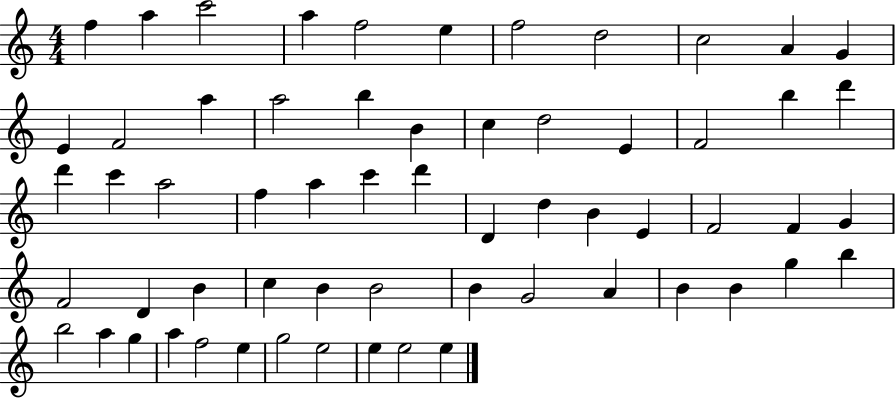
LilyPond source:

{
  \clef treble
  \numericTimeSignature
  \time 4/4
  \key c \major
  f''4 a''4 c'''2 | a''4 f''2 e''4 | f''2 d''2 | c''2 a'4 g'4 | \break e'4 f'2 a''4 | a''2 b''4 b'4 | c''4 d''2 e'4 | f'2 b''4 d'''4 | \break d'''4 c'''4 a''2 | f''4 a''4 c'''4 d'''4 | d'4 d''4 b'4 e'4 | f'2 f'4 g'4 | \break f'2 d'4 b'4 | c''4 b'4 b'2 | b'4 g'2 a'4 | b'4 b'4 g''4 b''4 | \break b''2 a''4 g''4 | a''4 f''2 e''4 | g''2 e''2 | e''4 e''2 e''4 | \break \bar "|."
}